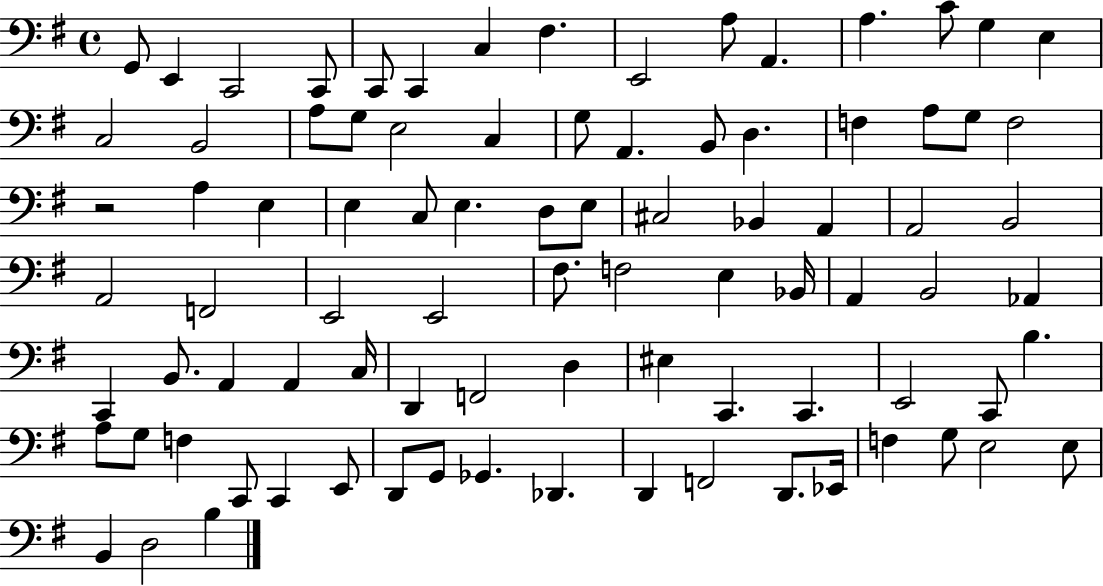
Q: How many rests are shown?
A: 1